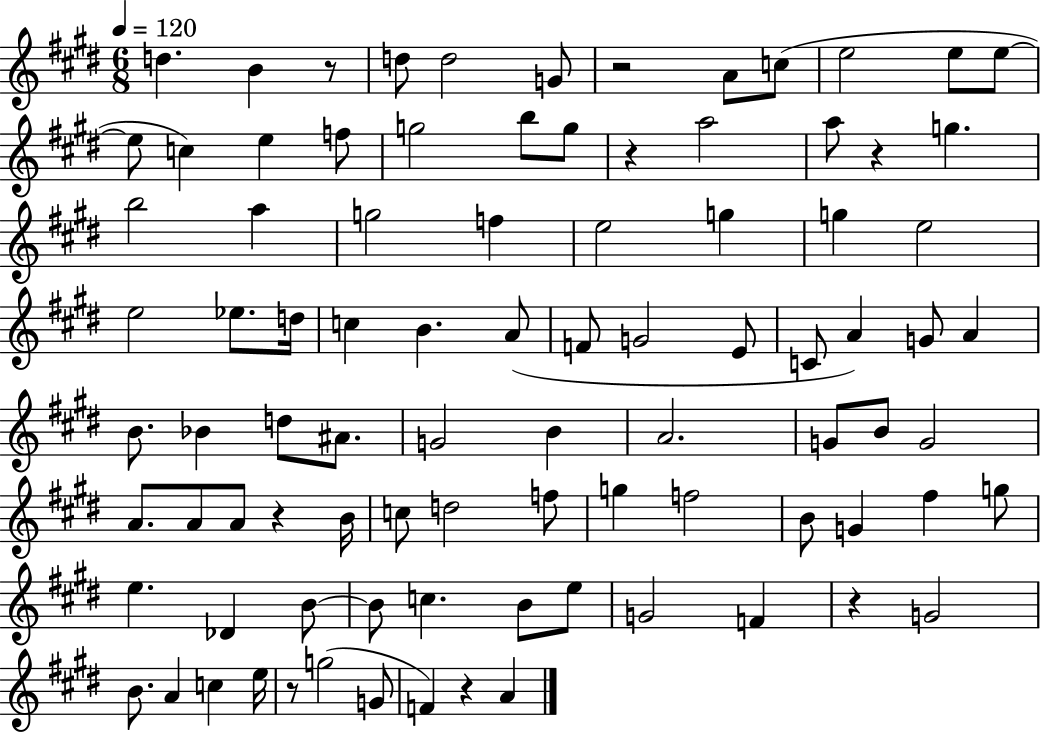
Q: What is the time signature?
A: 6/8